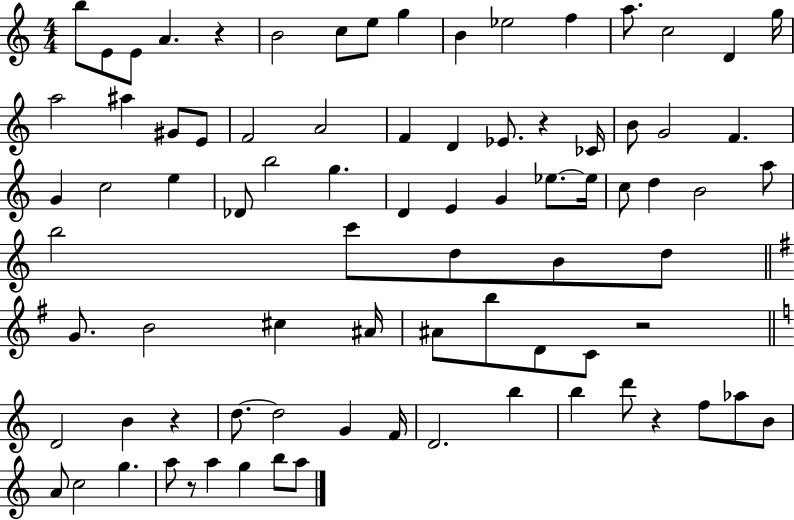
B5/e E4/e E4/e A4/q. R/q B4/h C5/e E5/e G5/q B4/q Eb5/h F5/q A5/e. C5/h D4/q G5/s A5/h A#5/q G#4/e E4/e F4/h A4/h F4/q D4/q Eb4/e. R/q Cb4/s B4/e G4/h F4/q. G4/q C5/h E5/q Db4/e B5/h G5/q. D4/q E4/q G4/q Eb5/e. Eb5/s C5/e D5/q B4/h A5/e B5/h C6/e D5/e B4/e D5/e G4/e. B4/h C#5/q A#4/s A#4/e B5/e D4/e C4/e R/h D4/h B4/q R/q D5/e. D5/h G4/q F4/s D4/h. B5/q B5/q D6/e R/q F5/e Ab5/e B4/e A4/e C5/h G5/q. A5/e R/e A5/q G5/q B5/e A5/e